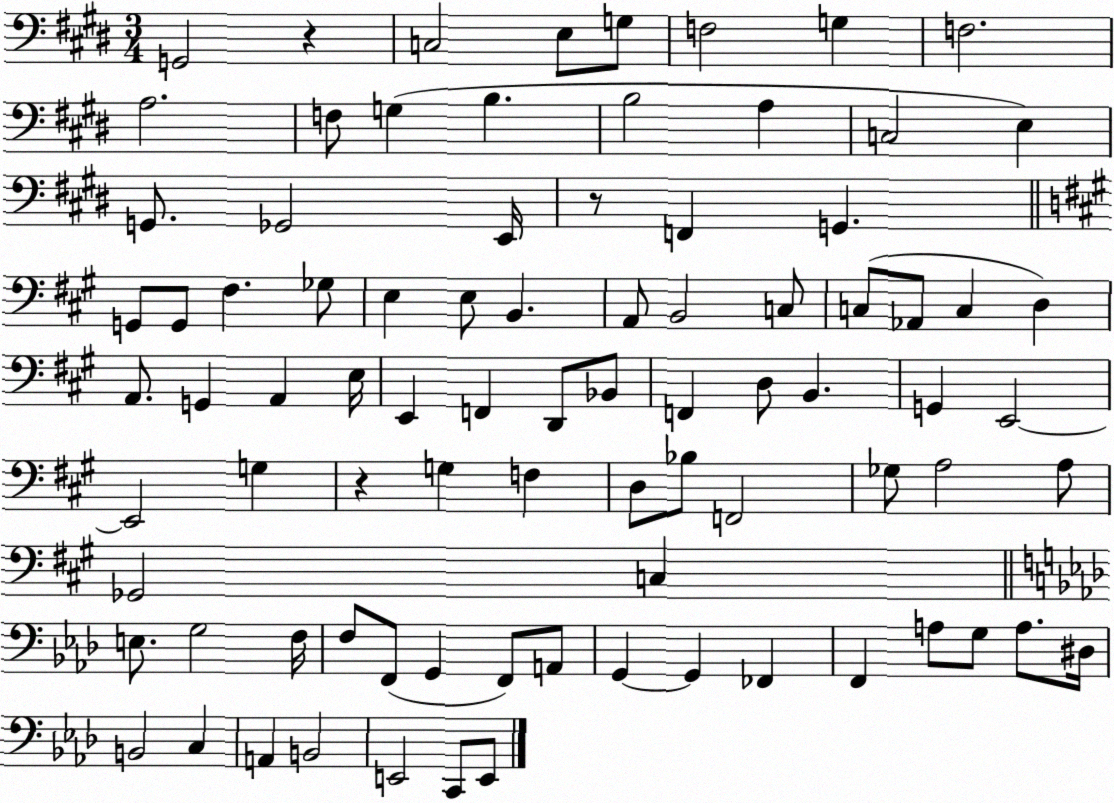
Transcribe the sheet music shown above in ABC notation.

X:1
T:
M:3/4
L:1/8
K:E clef=bass
=G,,4 z2 | =C,4 E, =G, | =F,4 =G,2 | =F,6 |
A,6 | =F, (=G,2 B,3 | B,4 A,2 | =C,4 E,2) |
=G,,3/2 _G,,4 E,,/2 | z =F,,2 =G,,3 ||
K:A clef=bass
=G,, =G,, F,3 _G, | E,2 E, B,,3 | A,, B,,4 =C, | (=C, _A,, =C,2 D,2) |
A,,3/2 =G,,2 A,,2 E,/2 | E,,2 =F,,2 D,, _B,, | =F,,2 D, B,,3 | =G,,2 E,,4- |
E,,4 =G,2 | z2 =G,2 =F,2 | D, _B, =F,,4 | _G, A,4 A, |
_G,,4 =C,2 ||
K:Fm clef=bass
=E,3/2 G,4 F,/2 | F, (F,, G,,2 F,,) =A,, | G,,2- G,,2 _F,,2 | F,,2 =A, G, =A,3/2 ^D,/2 |
=B,,4 C,2 | =A,,2 =B,,4 | =E,,4 C,, =E,, |]